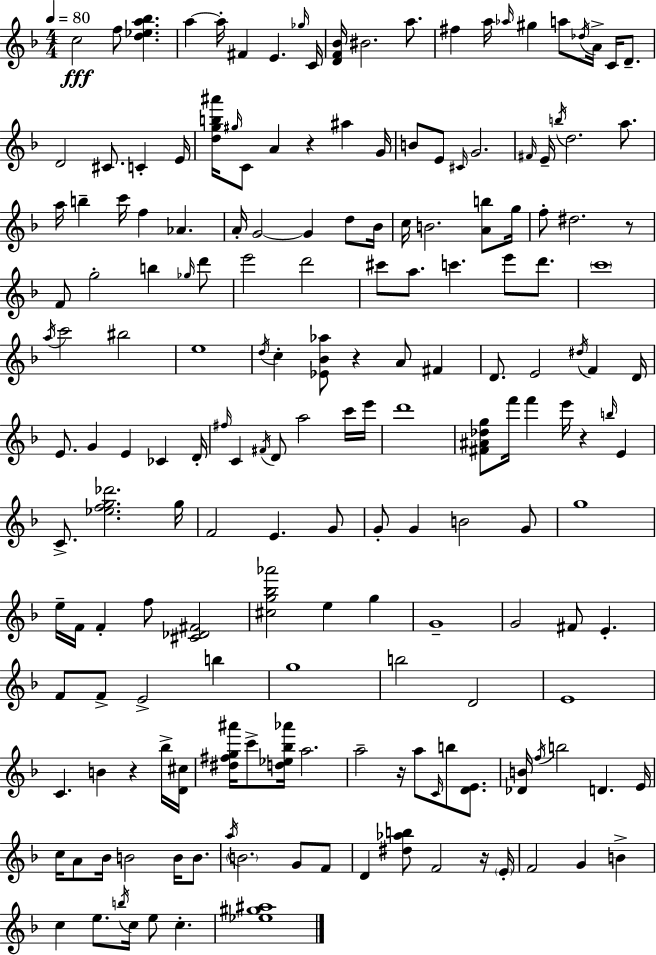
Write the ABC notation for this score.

X:1
T:
M:4/4
L:1/8
Q:1/4=80
K:F
!fff!c4 f [d_eab]3 | a2- .a/2 ^F2 E3 {_g/2} C/2 | [DFB]/2 ^B6 a3/2 | ^f2 a/2 {_a/2} ^g2 =a {/_d/2} !accent!=A/2 C/2 !tenuto!=D3/2 |
D4 ^C3/2 .=C2 E/2 | [dg=b^a']/2 {^g/2} C =A2 z2 ^a2 =G/2 | =B E {^C/2} G6 | {^F/2} !tenuto!E/2 {/=b/2} d6 a3/2 |
a/2 !tenuto!=b2 c'/2 f2 _A3 | .A/2 G4- G2 d B/2 | c/2 =B6 [A=b] g/2 | .f ^d6 z |
F .g4 =b2 {_g/2} d' | e'4 d'4 | ^c' a3/2 =c'3 e' d'3/2 | c'8 |
{/a/2} c'4 ^b4 | e8 | {/d/2} .c2 [_EB_a] z2 =A ^F2 | D3/2 E4 {/^d/2} F2 =D/2 |
E3/2 G2 E2 _C2 .D/2 | {^f/2} C2 {/^F/2} D a4 c'/2 e'/2 | d'8 | [^F^A_dg] =f'/2 =f'2 e'/2 z2 {=b/2} E2 |
!accent!C3/2 [_efg_d']6 g/2 | F4 E3 G | .G G2 =B4 G | g8 |
!tenuto!e/2 F/2 .F2 f [^C_D^F]4 | [^cgb_a']4 e2 g2 | !tenuto!G8 | G4 ^F .E3 |
F !accent!F !accent!E4 =b2 | g8 | =b4 D4 | E8 |
C3 =B2 z2 !accent!_b/2 [D^c]/2 | [^d^fg^a']/2 !accent!c' [=d_eb_a']/2 =a6 | !tenuto!a4 z/2 a {C/2} =b [DE]3/2 | [_D=B]/2 {/f/2} =b4 =D3 E/2 |
c/2 A B/2 =B4 =B/2 =B3/2 | {/a/2} =B6 G F | D2 [^d_a=b] F4 z/2 .E/2 | F4 G2 !accent!=B2 |
c2 e3/2 {/=b/2} c/2 e .c3 | [_e^g^a]8 |]